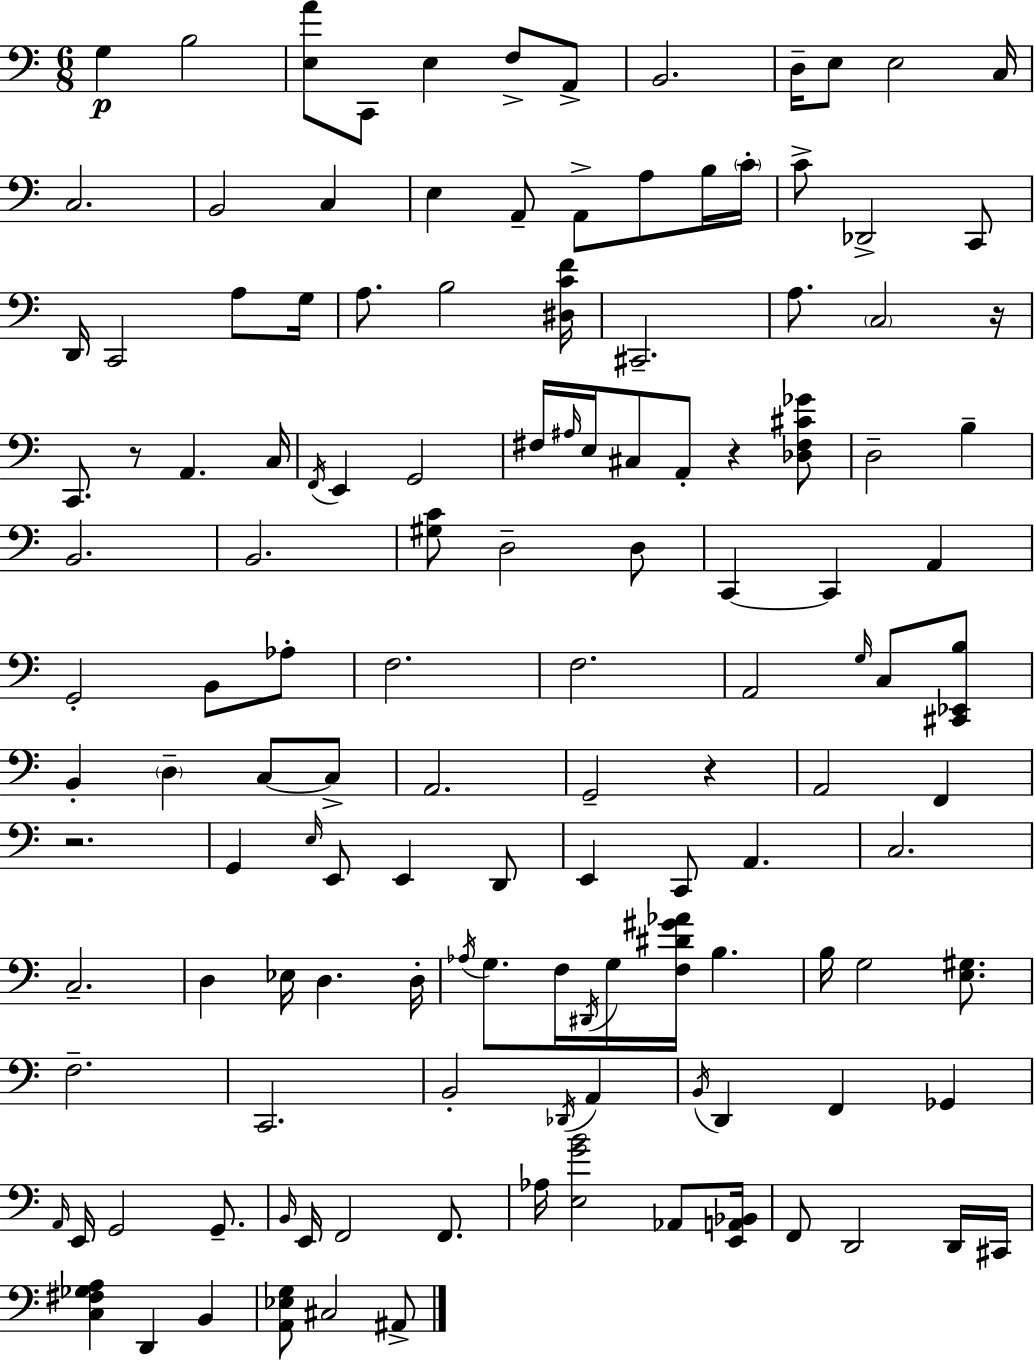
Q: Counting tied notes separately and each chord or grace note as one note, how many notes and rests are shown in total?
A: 133